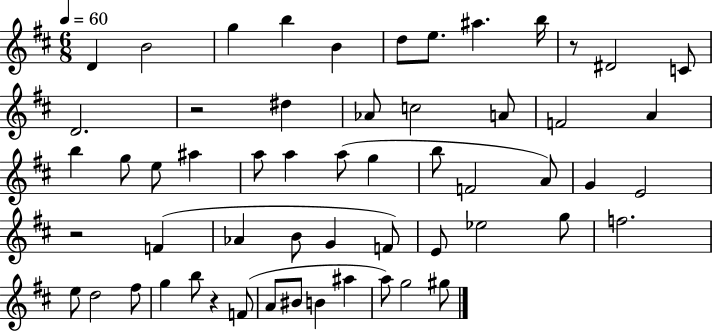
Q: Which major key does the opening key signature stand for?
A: D major